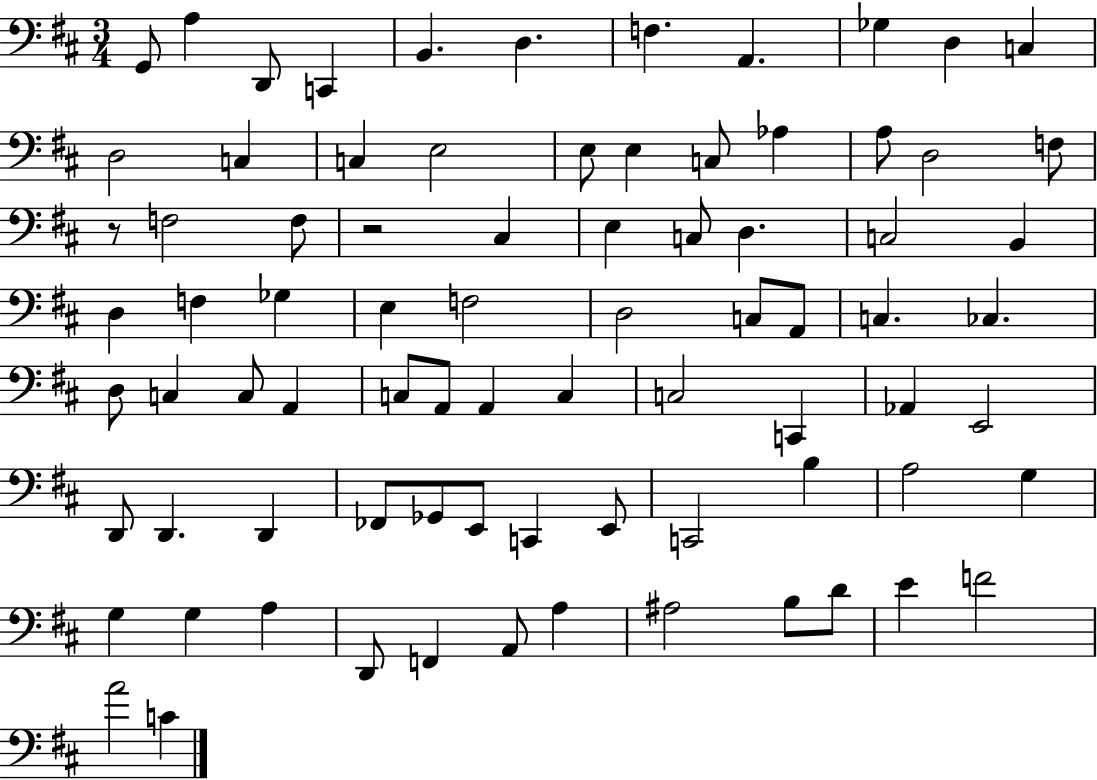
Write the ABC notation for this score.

X:1
T:
M:3/4
L:1/8
K:D clef=bass
G,, A,2 D,, =C,,2 | B,,3 D,3 | =F,3 A,,3 | _G,2 D,2 =C,2 |
D,4 =C,2 | =C,2 E,4 | E, E,2 =C, _A,2 | A, D,4 =F, |
z =F,4 =F, | z4 C,2 | E,2 =C, D,3 | =C,4 B,,2 |
D,2 =F,2 _G,2 | E,2 =F,4 | D,4 =C, A,, | =C,3 _C,3 |
D, =C,2 =C, A,,2 | =C, A,, A,,2 =C,2 | =C,4 =C,,2 | _A,,2 E,,4 |
D,, D,,3 D,,2 | _F,, _G,, E,, =C,,2 E,, | =C,,4 B,2 | A,4 G,2 |
G,2 G,2 A,2 | D,, =F,,2 A,, A,2 | ^A,4 B, D | E2 =F4 |
A4 =C2 |]